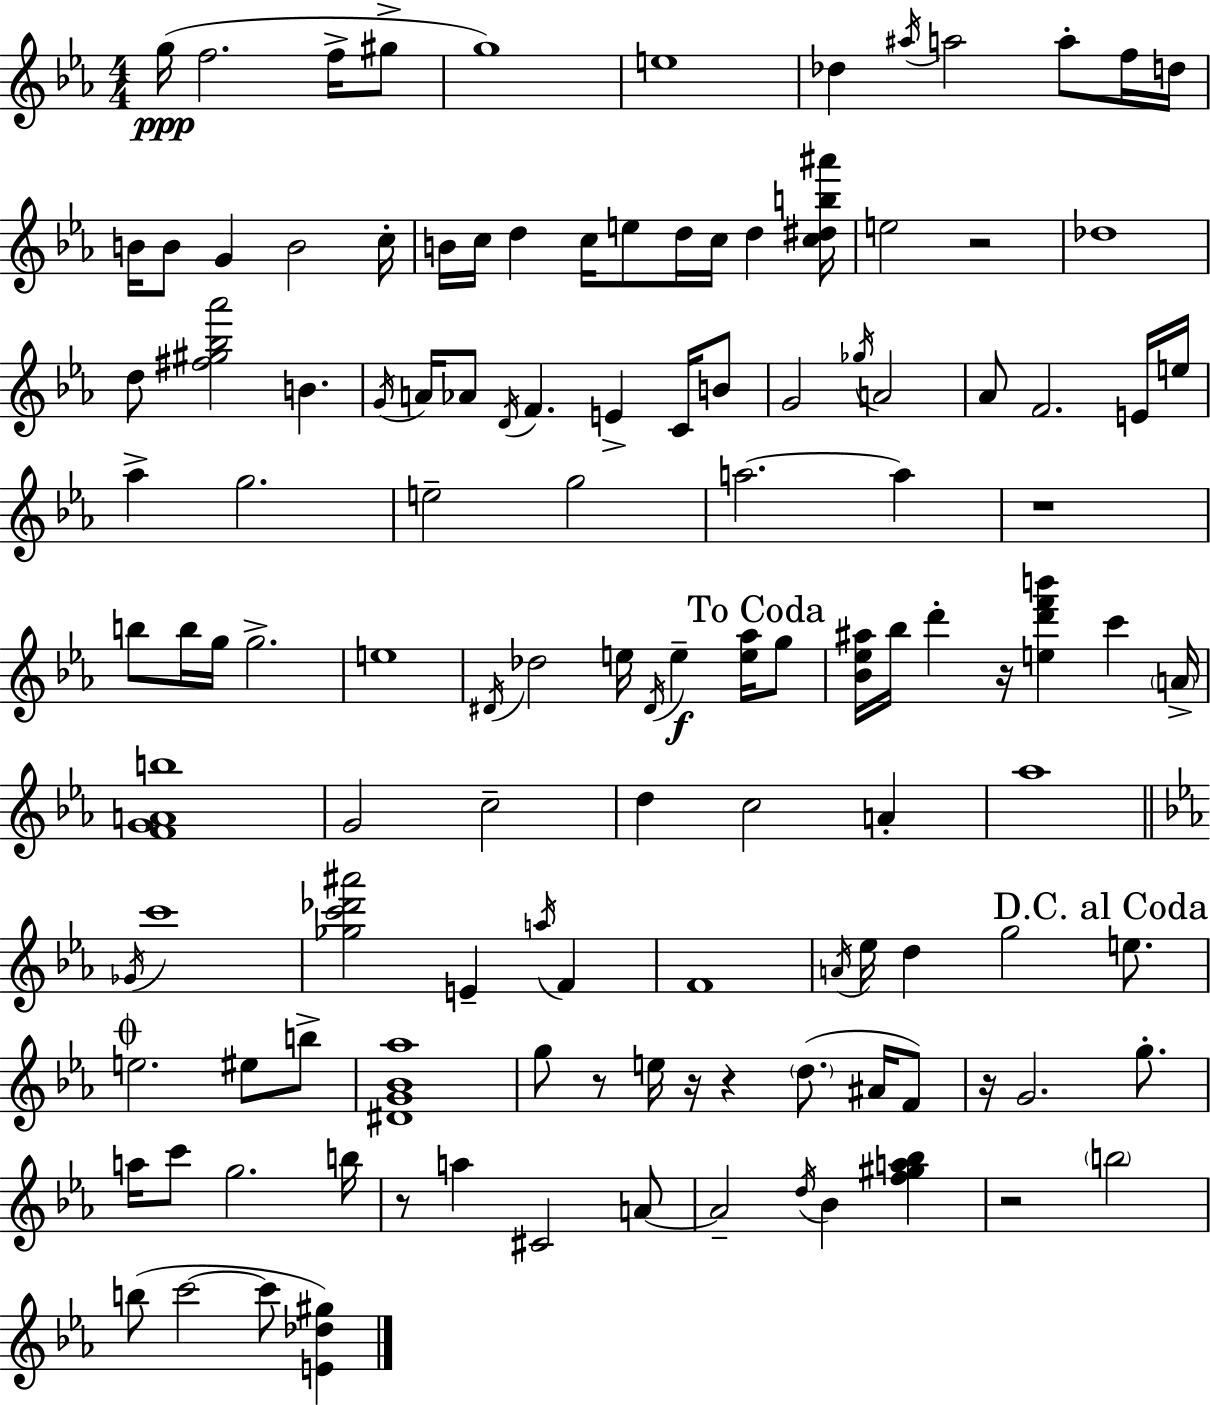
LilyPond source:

{
  \clef treble
  \numericTimeSignature
  \time 4/4
  \key c \minor
  g''16(\ppp f''2. f''16-> gis''8-> | g''1) | e''1 | des''4 \acciaccatura { ais''16 } a''2 a''8-. f''16 d''16 | \break b'16 b'8 g'4 b'2 c''16-. | b'16 c''16 d''4 c''16 e''8 d''16 c''16 d''4 <c'' dis'' b'' ais'''>16 | e''2 r2 | des''1 | \break d''8 <fis'' gis'' bes'' aes'''>2 b'4. | \acciaccatura { g'16 } a'16 aes'8 \acciaccatura { d'16 } f'4. e'4-> c'16 b'8 | g'2 \acciaccatura { ges''16 } a'2 | aes'8 f'2. e'16 e''16 | \break aes''4-> g''2. | e''2-- g''2 | a''2.~ a''4 | r1 | \break b''8 b''16 g''16 g''2.-> | e''1 | \acciaccatura { dis'16 } des''2 e''16 \acciaccatura { dis'16 }\f e''4-- <e'' aes''>16 g''8 | \once \override Score.RehearsalMark.break-visibility = #begin-of-line-invisible \once \override Score.RehearsalMark.self-alignment-X = #RIGHT \mark "To Coda" <bes' ees'' ais''>16 bes''16 d'''4-. r16 <e'' d''' f''' b'''>4 c'''4 \parenthesize a'16-> | \break <f' g' a' b''>1 | g'2 c''2-- | d''4 c''2 a'4-. | aes''1 | \break \bar "||" \break \key c \minor \acciaccatura { ges'16 } c'''1 | <ges'' c''' des''' ais'''>2 e'4-- \acciaccatura { a''16 } f'4 | f'1 | \acciaccatura { a'16 } ees''16 d''4 g''2 e''8. | \break \once \override Score.RehearsalMark.break-visibility = #begin-of-line-invisible \once \override Score.RehearsalMark.self-alignment-X = #RIGHT \mark "D.C. al Coda" <>^\markup { \musicglyph "scripts.coda" } e''2. eis''8 b''8-> | <dis' g' bes' aes''>1 | g''8 r8 e''16 r16 r4 \parenthesize d''8.( ais'16 f'8) | r16 g'2. g''8.-. | \break a''16 c'''8 g''2. b''16 | r8 a''4 cis'2 a'8~ | a'2-- \acciaccatura { d''16 } bes'4 <f'' gis'' a'' bes''>4 | r2 \parenthesize b''2 | \break b''8( c'''2~ c'''8 <e' des'' gis''>4) | \bar "|."
}